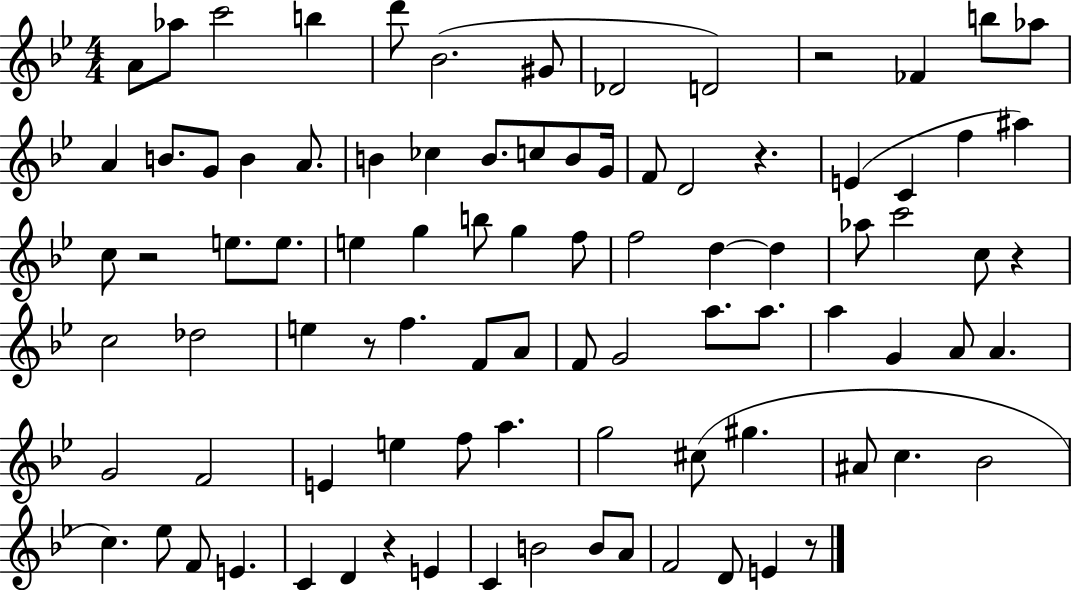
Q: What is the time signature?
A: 4/4